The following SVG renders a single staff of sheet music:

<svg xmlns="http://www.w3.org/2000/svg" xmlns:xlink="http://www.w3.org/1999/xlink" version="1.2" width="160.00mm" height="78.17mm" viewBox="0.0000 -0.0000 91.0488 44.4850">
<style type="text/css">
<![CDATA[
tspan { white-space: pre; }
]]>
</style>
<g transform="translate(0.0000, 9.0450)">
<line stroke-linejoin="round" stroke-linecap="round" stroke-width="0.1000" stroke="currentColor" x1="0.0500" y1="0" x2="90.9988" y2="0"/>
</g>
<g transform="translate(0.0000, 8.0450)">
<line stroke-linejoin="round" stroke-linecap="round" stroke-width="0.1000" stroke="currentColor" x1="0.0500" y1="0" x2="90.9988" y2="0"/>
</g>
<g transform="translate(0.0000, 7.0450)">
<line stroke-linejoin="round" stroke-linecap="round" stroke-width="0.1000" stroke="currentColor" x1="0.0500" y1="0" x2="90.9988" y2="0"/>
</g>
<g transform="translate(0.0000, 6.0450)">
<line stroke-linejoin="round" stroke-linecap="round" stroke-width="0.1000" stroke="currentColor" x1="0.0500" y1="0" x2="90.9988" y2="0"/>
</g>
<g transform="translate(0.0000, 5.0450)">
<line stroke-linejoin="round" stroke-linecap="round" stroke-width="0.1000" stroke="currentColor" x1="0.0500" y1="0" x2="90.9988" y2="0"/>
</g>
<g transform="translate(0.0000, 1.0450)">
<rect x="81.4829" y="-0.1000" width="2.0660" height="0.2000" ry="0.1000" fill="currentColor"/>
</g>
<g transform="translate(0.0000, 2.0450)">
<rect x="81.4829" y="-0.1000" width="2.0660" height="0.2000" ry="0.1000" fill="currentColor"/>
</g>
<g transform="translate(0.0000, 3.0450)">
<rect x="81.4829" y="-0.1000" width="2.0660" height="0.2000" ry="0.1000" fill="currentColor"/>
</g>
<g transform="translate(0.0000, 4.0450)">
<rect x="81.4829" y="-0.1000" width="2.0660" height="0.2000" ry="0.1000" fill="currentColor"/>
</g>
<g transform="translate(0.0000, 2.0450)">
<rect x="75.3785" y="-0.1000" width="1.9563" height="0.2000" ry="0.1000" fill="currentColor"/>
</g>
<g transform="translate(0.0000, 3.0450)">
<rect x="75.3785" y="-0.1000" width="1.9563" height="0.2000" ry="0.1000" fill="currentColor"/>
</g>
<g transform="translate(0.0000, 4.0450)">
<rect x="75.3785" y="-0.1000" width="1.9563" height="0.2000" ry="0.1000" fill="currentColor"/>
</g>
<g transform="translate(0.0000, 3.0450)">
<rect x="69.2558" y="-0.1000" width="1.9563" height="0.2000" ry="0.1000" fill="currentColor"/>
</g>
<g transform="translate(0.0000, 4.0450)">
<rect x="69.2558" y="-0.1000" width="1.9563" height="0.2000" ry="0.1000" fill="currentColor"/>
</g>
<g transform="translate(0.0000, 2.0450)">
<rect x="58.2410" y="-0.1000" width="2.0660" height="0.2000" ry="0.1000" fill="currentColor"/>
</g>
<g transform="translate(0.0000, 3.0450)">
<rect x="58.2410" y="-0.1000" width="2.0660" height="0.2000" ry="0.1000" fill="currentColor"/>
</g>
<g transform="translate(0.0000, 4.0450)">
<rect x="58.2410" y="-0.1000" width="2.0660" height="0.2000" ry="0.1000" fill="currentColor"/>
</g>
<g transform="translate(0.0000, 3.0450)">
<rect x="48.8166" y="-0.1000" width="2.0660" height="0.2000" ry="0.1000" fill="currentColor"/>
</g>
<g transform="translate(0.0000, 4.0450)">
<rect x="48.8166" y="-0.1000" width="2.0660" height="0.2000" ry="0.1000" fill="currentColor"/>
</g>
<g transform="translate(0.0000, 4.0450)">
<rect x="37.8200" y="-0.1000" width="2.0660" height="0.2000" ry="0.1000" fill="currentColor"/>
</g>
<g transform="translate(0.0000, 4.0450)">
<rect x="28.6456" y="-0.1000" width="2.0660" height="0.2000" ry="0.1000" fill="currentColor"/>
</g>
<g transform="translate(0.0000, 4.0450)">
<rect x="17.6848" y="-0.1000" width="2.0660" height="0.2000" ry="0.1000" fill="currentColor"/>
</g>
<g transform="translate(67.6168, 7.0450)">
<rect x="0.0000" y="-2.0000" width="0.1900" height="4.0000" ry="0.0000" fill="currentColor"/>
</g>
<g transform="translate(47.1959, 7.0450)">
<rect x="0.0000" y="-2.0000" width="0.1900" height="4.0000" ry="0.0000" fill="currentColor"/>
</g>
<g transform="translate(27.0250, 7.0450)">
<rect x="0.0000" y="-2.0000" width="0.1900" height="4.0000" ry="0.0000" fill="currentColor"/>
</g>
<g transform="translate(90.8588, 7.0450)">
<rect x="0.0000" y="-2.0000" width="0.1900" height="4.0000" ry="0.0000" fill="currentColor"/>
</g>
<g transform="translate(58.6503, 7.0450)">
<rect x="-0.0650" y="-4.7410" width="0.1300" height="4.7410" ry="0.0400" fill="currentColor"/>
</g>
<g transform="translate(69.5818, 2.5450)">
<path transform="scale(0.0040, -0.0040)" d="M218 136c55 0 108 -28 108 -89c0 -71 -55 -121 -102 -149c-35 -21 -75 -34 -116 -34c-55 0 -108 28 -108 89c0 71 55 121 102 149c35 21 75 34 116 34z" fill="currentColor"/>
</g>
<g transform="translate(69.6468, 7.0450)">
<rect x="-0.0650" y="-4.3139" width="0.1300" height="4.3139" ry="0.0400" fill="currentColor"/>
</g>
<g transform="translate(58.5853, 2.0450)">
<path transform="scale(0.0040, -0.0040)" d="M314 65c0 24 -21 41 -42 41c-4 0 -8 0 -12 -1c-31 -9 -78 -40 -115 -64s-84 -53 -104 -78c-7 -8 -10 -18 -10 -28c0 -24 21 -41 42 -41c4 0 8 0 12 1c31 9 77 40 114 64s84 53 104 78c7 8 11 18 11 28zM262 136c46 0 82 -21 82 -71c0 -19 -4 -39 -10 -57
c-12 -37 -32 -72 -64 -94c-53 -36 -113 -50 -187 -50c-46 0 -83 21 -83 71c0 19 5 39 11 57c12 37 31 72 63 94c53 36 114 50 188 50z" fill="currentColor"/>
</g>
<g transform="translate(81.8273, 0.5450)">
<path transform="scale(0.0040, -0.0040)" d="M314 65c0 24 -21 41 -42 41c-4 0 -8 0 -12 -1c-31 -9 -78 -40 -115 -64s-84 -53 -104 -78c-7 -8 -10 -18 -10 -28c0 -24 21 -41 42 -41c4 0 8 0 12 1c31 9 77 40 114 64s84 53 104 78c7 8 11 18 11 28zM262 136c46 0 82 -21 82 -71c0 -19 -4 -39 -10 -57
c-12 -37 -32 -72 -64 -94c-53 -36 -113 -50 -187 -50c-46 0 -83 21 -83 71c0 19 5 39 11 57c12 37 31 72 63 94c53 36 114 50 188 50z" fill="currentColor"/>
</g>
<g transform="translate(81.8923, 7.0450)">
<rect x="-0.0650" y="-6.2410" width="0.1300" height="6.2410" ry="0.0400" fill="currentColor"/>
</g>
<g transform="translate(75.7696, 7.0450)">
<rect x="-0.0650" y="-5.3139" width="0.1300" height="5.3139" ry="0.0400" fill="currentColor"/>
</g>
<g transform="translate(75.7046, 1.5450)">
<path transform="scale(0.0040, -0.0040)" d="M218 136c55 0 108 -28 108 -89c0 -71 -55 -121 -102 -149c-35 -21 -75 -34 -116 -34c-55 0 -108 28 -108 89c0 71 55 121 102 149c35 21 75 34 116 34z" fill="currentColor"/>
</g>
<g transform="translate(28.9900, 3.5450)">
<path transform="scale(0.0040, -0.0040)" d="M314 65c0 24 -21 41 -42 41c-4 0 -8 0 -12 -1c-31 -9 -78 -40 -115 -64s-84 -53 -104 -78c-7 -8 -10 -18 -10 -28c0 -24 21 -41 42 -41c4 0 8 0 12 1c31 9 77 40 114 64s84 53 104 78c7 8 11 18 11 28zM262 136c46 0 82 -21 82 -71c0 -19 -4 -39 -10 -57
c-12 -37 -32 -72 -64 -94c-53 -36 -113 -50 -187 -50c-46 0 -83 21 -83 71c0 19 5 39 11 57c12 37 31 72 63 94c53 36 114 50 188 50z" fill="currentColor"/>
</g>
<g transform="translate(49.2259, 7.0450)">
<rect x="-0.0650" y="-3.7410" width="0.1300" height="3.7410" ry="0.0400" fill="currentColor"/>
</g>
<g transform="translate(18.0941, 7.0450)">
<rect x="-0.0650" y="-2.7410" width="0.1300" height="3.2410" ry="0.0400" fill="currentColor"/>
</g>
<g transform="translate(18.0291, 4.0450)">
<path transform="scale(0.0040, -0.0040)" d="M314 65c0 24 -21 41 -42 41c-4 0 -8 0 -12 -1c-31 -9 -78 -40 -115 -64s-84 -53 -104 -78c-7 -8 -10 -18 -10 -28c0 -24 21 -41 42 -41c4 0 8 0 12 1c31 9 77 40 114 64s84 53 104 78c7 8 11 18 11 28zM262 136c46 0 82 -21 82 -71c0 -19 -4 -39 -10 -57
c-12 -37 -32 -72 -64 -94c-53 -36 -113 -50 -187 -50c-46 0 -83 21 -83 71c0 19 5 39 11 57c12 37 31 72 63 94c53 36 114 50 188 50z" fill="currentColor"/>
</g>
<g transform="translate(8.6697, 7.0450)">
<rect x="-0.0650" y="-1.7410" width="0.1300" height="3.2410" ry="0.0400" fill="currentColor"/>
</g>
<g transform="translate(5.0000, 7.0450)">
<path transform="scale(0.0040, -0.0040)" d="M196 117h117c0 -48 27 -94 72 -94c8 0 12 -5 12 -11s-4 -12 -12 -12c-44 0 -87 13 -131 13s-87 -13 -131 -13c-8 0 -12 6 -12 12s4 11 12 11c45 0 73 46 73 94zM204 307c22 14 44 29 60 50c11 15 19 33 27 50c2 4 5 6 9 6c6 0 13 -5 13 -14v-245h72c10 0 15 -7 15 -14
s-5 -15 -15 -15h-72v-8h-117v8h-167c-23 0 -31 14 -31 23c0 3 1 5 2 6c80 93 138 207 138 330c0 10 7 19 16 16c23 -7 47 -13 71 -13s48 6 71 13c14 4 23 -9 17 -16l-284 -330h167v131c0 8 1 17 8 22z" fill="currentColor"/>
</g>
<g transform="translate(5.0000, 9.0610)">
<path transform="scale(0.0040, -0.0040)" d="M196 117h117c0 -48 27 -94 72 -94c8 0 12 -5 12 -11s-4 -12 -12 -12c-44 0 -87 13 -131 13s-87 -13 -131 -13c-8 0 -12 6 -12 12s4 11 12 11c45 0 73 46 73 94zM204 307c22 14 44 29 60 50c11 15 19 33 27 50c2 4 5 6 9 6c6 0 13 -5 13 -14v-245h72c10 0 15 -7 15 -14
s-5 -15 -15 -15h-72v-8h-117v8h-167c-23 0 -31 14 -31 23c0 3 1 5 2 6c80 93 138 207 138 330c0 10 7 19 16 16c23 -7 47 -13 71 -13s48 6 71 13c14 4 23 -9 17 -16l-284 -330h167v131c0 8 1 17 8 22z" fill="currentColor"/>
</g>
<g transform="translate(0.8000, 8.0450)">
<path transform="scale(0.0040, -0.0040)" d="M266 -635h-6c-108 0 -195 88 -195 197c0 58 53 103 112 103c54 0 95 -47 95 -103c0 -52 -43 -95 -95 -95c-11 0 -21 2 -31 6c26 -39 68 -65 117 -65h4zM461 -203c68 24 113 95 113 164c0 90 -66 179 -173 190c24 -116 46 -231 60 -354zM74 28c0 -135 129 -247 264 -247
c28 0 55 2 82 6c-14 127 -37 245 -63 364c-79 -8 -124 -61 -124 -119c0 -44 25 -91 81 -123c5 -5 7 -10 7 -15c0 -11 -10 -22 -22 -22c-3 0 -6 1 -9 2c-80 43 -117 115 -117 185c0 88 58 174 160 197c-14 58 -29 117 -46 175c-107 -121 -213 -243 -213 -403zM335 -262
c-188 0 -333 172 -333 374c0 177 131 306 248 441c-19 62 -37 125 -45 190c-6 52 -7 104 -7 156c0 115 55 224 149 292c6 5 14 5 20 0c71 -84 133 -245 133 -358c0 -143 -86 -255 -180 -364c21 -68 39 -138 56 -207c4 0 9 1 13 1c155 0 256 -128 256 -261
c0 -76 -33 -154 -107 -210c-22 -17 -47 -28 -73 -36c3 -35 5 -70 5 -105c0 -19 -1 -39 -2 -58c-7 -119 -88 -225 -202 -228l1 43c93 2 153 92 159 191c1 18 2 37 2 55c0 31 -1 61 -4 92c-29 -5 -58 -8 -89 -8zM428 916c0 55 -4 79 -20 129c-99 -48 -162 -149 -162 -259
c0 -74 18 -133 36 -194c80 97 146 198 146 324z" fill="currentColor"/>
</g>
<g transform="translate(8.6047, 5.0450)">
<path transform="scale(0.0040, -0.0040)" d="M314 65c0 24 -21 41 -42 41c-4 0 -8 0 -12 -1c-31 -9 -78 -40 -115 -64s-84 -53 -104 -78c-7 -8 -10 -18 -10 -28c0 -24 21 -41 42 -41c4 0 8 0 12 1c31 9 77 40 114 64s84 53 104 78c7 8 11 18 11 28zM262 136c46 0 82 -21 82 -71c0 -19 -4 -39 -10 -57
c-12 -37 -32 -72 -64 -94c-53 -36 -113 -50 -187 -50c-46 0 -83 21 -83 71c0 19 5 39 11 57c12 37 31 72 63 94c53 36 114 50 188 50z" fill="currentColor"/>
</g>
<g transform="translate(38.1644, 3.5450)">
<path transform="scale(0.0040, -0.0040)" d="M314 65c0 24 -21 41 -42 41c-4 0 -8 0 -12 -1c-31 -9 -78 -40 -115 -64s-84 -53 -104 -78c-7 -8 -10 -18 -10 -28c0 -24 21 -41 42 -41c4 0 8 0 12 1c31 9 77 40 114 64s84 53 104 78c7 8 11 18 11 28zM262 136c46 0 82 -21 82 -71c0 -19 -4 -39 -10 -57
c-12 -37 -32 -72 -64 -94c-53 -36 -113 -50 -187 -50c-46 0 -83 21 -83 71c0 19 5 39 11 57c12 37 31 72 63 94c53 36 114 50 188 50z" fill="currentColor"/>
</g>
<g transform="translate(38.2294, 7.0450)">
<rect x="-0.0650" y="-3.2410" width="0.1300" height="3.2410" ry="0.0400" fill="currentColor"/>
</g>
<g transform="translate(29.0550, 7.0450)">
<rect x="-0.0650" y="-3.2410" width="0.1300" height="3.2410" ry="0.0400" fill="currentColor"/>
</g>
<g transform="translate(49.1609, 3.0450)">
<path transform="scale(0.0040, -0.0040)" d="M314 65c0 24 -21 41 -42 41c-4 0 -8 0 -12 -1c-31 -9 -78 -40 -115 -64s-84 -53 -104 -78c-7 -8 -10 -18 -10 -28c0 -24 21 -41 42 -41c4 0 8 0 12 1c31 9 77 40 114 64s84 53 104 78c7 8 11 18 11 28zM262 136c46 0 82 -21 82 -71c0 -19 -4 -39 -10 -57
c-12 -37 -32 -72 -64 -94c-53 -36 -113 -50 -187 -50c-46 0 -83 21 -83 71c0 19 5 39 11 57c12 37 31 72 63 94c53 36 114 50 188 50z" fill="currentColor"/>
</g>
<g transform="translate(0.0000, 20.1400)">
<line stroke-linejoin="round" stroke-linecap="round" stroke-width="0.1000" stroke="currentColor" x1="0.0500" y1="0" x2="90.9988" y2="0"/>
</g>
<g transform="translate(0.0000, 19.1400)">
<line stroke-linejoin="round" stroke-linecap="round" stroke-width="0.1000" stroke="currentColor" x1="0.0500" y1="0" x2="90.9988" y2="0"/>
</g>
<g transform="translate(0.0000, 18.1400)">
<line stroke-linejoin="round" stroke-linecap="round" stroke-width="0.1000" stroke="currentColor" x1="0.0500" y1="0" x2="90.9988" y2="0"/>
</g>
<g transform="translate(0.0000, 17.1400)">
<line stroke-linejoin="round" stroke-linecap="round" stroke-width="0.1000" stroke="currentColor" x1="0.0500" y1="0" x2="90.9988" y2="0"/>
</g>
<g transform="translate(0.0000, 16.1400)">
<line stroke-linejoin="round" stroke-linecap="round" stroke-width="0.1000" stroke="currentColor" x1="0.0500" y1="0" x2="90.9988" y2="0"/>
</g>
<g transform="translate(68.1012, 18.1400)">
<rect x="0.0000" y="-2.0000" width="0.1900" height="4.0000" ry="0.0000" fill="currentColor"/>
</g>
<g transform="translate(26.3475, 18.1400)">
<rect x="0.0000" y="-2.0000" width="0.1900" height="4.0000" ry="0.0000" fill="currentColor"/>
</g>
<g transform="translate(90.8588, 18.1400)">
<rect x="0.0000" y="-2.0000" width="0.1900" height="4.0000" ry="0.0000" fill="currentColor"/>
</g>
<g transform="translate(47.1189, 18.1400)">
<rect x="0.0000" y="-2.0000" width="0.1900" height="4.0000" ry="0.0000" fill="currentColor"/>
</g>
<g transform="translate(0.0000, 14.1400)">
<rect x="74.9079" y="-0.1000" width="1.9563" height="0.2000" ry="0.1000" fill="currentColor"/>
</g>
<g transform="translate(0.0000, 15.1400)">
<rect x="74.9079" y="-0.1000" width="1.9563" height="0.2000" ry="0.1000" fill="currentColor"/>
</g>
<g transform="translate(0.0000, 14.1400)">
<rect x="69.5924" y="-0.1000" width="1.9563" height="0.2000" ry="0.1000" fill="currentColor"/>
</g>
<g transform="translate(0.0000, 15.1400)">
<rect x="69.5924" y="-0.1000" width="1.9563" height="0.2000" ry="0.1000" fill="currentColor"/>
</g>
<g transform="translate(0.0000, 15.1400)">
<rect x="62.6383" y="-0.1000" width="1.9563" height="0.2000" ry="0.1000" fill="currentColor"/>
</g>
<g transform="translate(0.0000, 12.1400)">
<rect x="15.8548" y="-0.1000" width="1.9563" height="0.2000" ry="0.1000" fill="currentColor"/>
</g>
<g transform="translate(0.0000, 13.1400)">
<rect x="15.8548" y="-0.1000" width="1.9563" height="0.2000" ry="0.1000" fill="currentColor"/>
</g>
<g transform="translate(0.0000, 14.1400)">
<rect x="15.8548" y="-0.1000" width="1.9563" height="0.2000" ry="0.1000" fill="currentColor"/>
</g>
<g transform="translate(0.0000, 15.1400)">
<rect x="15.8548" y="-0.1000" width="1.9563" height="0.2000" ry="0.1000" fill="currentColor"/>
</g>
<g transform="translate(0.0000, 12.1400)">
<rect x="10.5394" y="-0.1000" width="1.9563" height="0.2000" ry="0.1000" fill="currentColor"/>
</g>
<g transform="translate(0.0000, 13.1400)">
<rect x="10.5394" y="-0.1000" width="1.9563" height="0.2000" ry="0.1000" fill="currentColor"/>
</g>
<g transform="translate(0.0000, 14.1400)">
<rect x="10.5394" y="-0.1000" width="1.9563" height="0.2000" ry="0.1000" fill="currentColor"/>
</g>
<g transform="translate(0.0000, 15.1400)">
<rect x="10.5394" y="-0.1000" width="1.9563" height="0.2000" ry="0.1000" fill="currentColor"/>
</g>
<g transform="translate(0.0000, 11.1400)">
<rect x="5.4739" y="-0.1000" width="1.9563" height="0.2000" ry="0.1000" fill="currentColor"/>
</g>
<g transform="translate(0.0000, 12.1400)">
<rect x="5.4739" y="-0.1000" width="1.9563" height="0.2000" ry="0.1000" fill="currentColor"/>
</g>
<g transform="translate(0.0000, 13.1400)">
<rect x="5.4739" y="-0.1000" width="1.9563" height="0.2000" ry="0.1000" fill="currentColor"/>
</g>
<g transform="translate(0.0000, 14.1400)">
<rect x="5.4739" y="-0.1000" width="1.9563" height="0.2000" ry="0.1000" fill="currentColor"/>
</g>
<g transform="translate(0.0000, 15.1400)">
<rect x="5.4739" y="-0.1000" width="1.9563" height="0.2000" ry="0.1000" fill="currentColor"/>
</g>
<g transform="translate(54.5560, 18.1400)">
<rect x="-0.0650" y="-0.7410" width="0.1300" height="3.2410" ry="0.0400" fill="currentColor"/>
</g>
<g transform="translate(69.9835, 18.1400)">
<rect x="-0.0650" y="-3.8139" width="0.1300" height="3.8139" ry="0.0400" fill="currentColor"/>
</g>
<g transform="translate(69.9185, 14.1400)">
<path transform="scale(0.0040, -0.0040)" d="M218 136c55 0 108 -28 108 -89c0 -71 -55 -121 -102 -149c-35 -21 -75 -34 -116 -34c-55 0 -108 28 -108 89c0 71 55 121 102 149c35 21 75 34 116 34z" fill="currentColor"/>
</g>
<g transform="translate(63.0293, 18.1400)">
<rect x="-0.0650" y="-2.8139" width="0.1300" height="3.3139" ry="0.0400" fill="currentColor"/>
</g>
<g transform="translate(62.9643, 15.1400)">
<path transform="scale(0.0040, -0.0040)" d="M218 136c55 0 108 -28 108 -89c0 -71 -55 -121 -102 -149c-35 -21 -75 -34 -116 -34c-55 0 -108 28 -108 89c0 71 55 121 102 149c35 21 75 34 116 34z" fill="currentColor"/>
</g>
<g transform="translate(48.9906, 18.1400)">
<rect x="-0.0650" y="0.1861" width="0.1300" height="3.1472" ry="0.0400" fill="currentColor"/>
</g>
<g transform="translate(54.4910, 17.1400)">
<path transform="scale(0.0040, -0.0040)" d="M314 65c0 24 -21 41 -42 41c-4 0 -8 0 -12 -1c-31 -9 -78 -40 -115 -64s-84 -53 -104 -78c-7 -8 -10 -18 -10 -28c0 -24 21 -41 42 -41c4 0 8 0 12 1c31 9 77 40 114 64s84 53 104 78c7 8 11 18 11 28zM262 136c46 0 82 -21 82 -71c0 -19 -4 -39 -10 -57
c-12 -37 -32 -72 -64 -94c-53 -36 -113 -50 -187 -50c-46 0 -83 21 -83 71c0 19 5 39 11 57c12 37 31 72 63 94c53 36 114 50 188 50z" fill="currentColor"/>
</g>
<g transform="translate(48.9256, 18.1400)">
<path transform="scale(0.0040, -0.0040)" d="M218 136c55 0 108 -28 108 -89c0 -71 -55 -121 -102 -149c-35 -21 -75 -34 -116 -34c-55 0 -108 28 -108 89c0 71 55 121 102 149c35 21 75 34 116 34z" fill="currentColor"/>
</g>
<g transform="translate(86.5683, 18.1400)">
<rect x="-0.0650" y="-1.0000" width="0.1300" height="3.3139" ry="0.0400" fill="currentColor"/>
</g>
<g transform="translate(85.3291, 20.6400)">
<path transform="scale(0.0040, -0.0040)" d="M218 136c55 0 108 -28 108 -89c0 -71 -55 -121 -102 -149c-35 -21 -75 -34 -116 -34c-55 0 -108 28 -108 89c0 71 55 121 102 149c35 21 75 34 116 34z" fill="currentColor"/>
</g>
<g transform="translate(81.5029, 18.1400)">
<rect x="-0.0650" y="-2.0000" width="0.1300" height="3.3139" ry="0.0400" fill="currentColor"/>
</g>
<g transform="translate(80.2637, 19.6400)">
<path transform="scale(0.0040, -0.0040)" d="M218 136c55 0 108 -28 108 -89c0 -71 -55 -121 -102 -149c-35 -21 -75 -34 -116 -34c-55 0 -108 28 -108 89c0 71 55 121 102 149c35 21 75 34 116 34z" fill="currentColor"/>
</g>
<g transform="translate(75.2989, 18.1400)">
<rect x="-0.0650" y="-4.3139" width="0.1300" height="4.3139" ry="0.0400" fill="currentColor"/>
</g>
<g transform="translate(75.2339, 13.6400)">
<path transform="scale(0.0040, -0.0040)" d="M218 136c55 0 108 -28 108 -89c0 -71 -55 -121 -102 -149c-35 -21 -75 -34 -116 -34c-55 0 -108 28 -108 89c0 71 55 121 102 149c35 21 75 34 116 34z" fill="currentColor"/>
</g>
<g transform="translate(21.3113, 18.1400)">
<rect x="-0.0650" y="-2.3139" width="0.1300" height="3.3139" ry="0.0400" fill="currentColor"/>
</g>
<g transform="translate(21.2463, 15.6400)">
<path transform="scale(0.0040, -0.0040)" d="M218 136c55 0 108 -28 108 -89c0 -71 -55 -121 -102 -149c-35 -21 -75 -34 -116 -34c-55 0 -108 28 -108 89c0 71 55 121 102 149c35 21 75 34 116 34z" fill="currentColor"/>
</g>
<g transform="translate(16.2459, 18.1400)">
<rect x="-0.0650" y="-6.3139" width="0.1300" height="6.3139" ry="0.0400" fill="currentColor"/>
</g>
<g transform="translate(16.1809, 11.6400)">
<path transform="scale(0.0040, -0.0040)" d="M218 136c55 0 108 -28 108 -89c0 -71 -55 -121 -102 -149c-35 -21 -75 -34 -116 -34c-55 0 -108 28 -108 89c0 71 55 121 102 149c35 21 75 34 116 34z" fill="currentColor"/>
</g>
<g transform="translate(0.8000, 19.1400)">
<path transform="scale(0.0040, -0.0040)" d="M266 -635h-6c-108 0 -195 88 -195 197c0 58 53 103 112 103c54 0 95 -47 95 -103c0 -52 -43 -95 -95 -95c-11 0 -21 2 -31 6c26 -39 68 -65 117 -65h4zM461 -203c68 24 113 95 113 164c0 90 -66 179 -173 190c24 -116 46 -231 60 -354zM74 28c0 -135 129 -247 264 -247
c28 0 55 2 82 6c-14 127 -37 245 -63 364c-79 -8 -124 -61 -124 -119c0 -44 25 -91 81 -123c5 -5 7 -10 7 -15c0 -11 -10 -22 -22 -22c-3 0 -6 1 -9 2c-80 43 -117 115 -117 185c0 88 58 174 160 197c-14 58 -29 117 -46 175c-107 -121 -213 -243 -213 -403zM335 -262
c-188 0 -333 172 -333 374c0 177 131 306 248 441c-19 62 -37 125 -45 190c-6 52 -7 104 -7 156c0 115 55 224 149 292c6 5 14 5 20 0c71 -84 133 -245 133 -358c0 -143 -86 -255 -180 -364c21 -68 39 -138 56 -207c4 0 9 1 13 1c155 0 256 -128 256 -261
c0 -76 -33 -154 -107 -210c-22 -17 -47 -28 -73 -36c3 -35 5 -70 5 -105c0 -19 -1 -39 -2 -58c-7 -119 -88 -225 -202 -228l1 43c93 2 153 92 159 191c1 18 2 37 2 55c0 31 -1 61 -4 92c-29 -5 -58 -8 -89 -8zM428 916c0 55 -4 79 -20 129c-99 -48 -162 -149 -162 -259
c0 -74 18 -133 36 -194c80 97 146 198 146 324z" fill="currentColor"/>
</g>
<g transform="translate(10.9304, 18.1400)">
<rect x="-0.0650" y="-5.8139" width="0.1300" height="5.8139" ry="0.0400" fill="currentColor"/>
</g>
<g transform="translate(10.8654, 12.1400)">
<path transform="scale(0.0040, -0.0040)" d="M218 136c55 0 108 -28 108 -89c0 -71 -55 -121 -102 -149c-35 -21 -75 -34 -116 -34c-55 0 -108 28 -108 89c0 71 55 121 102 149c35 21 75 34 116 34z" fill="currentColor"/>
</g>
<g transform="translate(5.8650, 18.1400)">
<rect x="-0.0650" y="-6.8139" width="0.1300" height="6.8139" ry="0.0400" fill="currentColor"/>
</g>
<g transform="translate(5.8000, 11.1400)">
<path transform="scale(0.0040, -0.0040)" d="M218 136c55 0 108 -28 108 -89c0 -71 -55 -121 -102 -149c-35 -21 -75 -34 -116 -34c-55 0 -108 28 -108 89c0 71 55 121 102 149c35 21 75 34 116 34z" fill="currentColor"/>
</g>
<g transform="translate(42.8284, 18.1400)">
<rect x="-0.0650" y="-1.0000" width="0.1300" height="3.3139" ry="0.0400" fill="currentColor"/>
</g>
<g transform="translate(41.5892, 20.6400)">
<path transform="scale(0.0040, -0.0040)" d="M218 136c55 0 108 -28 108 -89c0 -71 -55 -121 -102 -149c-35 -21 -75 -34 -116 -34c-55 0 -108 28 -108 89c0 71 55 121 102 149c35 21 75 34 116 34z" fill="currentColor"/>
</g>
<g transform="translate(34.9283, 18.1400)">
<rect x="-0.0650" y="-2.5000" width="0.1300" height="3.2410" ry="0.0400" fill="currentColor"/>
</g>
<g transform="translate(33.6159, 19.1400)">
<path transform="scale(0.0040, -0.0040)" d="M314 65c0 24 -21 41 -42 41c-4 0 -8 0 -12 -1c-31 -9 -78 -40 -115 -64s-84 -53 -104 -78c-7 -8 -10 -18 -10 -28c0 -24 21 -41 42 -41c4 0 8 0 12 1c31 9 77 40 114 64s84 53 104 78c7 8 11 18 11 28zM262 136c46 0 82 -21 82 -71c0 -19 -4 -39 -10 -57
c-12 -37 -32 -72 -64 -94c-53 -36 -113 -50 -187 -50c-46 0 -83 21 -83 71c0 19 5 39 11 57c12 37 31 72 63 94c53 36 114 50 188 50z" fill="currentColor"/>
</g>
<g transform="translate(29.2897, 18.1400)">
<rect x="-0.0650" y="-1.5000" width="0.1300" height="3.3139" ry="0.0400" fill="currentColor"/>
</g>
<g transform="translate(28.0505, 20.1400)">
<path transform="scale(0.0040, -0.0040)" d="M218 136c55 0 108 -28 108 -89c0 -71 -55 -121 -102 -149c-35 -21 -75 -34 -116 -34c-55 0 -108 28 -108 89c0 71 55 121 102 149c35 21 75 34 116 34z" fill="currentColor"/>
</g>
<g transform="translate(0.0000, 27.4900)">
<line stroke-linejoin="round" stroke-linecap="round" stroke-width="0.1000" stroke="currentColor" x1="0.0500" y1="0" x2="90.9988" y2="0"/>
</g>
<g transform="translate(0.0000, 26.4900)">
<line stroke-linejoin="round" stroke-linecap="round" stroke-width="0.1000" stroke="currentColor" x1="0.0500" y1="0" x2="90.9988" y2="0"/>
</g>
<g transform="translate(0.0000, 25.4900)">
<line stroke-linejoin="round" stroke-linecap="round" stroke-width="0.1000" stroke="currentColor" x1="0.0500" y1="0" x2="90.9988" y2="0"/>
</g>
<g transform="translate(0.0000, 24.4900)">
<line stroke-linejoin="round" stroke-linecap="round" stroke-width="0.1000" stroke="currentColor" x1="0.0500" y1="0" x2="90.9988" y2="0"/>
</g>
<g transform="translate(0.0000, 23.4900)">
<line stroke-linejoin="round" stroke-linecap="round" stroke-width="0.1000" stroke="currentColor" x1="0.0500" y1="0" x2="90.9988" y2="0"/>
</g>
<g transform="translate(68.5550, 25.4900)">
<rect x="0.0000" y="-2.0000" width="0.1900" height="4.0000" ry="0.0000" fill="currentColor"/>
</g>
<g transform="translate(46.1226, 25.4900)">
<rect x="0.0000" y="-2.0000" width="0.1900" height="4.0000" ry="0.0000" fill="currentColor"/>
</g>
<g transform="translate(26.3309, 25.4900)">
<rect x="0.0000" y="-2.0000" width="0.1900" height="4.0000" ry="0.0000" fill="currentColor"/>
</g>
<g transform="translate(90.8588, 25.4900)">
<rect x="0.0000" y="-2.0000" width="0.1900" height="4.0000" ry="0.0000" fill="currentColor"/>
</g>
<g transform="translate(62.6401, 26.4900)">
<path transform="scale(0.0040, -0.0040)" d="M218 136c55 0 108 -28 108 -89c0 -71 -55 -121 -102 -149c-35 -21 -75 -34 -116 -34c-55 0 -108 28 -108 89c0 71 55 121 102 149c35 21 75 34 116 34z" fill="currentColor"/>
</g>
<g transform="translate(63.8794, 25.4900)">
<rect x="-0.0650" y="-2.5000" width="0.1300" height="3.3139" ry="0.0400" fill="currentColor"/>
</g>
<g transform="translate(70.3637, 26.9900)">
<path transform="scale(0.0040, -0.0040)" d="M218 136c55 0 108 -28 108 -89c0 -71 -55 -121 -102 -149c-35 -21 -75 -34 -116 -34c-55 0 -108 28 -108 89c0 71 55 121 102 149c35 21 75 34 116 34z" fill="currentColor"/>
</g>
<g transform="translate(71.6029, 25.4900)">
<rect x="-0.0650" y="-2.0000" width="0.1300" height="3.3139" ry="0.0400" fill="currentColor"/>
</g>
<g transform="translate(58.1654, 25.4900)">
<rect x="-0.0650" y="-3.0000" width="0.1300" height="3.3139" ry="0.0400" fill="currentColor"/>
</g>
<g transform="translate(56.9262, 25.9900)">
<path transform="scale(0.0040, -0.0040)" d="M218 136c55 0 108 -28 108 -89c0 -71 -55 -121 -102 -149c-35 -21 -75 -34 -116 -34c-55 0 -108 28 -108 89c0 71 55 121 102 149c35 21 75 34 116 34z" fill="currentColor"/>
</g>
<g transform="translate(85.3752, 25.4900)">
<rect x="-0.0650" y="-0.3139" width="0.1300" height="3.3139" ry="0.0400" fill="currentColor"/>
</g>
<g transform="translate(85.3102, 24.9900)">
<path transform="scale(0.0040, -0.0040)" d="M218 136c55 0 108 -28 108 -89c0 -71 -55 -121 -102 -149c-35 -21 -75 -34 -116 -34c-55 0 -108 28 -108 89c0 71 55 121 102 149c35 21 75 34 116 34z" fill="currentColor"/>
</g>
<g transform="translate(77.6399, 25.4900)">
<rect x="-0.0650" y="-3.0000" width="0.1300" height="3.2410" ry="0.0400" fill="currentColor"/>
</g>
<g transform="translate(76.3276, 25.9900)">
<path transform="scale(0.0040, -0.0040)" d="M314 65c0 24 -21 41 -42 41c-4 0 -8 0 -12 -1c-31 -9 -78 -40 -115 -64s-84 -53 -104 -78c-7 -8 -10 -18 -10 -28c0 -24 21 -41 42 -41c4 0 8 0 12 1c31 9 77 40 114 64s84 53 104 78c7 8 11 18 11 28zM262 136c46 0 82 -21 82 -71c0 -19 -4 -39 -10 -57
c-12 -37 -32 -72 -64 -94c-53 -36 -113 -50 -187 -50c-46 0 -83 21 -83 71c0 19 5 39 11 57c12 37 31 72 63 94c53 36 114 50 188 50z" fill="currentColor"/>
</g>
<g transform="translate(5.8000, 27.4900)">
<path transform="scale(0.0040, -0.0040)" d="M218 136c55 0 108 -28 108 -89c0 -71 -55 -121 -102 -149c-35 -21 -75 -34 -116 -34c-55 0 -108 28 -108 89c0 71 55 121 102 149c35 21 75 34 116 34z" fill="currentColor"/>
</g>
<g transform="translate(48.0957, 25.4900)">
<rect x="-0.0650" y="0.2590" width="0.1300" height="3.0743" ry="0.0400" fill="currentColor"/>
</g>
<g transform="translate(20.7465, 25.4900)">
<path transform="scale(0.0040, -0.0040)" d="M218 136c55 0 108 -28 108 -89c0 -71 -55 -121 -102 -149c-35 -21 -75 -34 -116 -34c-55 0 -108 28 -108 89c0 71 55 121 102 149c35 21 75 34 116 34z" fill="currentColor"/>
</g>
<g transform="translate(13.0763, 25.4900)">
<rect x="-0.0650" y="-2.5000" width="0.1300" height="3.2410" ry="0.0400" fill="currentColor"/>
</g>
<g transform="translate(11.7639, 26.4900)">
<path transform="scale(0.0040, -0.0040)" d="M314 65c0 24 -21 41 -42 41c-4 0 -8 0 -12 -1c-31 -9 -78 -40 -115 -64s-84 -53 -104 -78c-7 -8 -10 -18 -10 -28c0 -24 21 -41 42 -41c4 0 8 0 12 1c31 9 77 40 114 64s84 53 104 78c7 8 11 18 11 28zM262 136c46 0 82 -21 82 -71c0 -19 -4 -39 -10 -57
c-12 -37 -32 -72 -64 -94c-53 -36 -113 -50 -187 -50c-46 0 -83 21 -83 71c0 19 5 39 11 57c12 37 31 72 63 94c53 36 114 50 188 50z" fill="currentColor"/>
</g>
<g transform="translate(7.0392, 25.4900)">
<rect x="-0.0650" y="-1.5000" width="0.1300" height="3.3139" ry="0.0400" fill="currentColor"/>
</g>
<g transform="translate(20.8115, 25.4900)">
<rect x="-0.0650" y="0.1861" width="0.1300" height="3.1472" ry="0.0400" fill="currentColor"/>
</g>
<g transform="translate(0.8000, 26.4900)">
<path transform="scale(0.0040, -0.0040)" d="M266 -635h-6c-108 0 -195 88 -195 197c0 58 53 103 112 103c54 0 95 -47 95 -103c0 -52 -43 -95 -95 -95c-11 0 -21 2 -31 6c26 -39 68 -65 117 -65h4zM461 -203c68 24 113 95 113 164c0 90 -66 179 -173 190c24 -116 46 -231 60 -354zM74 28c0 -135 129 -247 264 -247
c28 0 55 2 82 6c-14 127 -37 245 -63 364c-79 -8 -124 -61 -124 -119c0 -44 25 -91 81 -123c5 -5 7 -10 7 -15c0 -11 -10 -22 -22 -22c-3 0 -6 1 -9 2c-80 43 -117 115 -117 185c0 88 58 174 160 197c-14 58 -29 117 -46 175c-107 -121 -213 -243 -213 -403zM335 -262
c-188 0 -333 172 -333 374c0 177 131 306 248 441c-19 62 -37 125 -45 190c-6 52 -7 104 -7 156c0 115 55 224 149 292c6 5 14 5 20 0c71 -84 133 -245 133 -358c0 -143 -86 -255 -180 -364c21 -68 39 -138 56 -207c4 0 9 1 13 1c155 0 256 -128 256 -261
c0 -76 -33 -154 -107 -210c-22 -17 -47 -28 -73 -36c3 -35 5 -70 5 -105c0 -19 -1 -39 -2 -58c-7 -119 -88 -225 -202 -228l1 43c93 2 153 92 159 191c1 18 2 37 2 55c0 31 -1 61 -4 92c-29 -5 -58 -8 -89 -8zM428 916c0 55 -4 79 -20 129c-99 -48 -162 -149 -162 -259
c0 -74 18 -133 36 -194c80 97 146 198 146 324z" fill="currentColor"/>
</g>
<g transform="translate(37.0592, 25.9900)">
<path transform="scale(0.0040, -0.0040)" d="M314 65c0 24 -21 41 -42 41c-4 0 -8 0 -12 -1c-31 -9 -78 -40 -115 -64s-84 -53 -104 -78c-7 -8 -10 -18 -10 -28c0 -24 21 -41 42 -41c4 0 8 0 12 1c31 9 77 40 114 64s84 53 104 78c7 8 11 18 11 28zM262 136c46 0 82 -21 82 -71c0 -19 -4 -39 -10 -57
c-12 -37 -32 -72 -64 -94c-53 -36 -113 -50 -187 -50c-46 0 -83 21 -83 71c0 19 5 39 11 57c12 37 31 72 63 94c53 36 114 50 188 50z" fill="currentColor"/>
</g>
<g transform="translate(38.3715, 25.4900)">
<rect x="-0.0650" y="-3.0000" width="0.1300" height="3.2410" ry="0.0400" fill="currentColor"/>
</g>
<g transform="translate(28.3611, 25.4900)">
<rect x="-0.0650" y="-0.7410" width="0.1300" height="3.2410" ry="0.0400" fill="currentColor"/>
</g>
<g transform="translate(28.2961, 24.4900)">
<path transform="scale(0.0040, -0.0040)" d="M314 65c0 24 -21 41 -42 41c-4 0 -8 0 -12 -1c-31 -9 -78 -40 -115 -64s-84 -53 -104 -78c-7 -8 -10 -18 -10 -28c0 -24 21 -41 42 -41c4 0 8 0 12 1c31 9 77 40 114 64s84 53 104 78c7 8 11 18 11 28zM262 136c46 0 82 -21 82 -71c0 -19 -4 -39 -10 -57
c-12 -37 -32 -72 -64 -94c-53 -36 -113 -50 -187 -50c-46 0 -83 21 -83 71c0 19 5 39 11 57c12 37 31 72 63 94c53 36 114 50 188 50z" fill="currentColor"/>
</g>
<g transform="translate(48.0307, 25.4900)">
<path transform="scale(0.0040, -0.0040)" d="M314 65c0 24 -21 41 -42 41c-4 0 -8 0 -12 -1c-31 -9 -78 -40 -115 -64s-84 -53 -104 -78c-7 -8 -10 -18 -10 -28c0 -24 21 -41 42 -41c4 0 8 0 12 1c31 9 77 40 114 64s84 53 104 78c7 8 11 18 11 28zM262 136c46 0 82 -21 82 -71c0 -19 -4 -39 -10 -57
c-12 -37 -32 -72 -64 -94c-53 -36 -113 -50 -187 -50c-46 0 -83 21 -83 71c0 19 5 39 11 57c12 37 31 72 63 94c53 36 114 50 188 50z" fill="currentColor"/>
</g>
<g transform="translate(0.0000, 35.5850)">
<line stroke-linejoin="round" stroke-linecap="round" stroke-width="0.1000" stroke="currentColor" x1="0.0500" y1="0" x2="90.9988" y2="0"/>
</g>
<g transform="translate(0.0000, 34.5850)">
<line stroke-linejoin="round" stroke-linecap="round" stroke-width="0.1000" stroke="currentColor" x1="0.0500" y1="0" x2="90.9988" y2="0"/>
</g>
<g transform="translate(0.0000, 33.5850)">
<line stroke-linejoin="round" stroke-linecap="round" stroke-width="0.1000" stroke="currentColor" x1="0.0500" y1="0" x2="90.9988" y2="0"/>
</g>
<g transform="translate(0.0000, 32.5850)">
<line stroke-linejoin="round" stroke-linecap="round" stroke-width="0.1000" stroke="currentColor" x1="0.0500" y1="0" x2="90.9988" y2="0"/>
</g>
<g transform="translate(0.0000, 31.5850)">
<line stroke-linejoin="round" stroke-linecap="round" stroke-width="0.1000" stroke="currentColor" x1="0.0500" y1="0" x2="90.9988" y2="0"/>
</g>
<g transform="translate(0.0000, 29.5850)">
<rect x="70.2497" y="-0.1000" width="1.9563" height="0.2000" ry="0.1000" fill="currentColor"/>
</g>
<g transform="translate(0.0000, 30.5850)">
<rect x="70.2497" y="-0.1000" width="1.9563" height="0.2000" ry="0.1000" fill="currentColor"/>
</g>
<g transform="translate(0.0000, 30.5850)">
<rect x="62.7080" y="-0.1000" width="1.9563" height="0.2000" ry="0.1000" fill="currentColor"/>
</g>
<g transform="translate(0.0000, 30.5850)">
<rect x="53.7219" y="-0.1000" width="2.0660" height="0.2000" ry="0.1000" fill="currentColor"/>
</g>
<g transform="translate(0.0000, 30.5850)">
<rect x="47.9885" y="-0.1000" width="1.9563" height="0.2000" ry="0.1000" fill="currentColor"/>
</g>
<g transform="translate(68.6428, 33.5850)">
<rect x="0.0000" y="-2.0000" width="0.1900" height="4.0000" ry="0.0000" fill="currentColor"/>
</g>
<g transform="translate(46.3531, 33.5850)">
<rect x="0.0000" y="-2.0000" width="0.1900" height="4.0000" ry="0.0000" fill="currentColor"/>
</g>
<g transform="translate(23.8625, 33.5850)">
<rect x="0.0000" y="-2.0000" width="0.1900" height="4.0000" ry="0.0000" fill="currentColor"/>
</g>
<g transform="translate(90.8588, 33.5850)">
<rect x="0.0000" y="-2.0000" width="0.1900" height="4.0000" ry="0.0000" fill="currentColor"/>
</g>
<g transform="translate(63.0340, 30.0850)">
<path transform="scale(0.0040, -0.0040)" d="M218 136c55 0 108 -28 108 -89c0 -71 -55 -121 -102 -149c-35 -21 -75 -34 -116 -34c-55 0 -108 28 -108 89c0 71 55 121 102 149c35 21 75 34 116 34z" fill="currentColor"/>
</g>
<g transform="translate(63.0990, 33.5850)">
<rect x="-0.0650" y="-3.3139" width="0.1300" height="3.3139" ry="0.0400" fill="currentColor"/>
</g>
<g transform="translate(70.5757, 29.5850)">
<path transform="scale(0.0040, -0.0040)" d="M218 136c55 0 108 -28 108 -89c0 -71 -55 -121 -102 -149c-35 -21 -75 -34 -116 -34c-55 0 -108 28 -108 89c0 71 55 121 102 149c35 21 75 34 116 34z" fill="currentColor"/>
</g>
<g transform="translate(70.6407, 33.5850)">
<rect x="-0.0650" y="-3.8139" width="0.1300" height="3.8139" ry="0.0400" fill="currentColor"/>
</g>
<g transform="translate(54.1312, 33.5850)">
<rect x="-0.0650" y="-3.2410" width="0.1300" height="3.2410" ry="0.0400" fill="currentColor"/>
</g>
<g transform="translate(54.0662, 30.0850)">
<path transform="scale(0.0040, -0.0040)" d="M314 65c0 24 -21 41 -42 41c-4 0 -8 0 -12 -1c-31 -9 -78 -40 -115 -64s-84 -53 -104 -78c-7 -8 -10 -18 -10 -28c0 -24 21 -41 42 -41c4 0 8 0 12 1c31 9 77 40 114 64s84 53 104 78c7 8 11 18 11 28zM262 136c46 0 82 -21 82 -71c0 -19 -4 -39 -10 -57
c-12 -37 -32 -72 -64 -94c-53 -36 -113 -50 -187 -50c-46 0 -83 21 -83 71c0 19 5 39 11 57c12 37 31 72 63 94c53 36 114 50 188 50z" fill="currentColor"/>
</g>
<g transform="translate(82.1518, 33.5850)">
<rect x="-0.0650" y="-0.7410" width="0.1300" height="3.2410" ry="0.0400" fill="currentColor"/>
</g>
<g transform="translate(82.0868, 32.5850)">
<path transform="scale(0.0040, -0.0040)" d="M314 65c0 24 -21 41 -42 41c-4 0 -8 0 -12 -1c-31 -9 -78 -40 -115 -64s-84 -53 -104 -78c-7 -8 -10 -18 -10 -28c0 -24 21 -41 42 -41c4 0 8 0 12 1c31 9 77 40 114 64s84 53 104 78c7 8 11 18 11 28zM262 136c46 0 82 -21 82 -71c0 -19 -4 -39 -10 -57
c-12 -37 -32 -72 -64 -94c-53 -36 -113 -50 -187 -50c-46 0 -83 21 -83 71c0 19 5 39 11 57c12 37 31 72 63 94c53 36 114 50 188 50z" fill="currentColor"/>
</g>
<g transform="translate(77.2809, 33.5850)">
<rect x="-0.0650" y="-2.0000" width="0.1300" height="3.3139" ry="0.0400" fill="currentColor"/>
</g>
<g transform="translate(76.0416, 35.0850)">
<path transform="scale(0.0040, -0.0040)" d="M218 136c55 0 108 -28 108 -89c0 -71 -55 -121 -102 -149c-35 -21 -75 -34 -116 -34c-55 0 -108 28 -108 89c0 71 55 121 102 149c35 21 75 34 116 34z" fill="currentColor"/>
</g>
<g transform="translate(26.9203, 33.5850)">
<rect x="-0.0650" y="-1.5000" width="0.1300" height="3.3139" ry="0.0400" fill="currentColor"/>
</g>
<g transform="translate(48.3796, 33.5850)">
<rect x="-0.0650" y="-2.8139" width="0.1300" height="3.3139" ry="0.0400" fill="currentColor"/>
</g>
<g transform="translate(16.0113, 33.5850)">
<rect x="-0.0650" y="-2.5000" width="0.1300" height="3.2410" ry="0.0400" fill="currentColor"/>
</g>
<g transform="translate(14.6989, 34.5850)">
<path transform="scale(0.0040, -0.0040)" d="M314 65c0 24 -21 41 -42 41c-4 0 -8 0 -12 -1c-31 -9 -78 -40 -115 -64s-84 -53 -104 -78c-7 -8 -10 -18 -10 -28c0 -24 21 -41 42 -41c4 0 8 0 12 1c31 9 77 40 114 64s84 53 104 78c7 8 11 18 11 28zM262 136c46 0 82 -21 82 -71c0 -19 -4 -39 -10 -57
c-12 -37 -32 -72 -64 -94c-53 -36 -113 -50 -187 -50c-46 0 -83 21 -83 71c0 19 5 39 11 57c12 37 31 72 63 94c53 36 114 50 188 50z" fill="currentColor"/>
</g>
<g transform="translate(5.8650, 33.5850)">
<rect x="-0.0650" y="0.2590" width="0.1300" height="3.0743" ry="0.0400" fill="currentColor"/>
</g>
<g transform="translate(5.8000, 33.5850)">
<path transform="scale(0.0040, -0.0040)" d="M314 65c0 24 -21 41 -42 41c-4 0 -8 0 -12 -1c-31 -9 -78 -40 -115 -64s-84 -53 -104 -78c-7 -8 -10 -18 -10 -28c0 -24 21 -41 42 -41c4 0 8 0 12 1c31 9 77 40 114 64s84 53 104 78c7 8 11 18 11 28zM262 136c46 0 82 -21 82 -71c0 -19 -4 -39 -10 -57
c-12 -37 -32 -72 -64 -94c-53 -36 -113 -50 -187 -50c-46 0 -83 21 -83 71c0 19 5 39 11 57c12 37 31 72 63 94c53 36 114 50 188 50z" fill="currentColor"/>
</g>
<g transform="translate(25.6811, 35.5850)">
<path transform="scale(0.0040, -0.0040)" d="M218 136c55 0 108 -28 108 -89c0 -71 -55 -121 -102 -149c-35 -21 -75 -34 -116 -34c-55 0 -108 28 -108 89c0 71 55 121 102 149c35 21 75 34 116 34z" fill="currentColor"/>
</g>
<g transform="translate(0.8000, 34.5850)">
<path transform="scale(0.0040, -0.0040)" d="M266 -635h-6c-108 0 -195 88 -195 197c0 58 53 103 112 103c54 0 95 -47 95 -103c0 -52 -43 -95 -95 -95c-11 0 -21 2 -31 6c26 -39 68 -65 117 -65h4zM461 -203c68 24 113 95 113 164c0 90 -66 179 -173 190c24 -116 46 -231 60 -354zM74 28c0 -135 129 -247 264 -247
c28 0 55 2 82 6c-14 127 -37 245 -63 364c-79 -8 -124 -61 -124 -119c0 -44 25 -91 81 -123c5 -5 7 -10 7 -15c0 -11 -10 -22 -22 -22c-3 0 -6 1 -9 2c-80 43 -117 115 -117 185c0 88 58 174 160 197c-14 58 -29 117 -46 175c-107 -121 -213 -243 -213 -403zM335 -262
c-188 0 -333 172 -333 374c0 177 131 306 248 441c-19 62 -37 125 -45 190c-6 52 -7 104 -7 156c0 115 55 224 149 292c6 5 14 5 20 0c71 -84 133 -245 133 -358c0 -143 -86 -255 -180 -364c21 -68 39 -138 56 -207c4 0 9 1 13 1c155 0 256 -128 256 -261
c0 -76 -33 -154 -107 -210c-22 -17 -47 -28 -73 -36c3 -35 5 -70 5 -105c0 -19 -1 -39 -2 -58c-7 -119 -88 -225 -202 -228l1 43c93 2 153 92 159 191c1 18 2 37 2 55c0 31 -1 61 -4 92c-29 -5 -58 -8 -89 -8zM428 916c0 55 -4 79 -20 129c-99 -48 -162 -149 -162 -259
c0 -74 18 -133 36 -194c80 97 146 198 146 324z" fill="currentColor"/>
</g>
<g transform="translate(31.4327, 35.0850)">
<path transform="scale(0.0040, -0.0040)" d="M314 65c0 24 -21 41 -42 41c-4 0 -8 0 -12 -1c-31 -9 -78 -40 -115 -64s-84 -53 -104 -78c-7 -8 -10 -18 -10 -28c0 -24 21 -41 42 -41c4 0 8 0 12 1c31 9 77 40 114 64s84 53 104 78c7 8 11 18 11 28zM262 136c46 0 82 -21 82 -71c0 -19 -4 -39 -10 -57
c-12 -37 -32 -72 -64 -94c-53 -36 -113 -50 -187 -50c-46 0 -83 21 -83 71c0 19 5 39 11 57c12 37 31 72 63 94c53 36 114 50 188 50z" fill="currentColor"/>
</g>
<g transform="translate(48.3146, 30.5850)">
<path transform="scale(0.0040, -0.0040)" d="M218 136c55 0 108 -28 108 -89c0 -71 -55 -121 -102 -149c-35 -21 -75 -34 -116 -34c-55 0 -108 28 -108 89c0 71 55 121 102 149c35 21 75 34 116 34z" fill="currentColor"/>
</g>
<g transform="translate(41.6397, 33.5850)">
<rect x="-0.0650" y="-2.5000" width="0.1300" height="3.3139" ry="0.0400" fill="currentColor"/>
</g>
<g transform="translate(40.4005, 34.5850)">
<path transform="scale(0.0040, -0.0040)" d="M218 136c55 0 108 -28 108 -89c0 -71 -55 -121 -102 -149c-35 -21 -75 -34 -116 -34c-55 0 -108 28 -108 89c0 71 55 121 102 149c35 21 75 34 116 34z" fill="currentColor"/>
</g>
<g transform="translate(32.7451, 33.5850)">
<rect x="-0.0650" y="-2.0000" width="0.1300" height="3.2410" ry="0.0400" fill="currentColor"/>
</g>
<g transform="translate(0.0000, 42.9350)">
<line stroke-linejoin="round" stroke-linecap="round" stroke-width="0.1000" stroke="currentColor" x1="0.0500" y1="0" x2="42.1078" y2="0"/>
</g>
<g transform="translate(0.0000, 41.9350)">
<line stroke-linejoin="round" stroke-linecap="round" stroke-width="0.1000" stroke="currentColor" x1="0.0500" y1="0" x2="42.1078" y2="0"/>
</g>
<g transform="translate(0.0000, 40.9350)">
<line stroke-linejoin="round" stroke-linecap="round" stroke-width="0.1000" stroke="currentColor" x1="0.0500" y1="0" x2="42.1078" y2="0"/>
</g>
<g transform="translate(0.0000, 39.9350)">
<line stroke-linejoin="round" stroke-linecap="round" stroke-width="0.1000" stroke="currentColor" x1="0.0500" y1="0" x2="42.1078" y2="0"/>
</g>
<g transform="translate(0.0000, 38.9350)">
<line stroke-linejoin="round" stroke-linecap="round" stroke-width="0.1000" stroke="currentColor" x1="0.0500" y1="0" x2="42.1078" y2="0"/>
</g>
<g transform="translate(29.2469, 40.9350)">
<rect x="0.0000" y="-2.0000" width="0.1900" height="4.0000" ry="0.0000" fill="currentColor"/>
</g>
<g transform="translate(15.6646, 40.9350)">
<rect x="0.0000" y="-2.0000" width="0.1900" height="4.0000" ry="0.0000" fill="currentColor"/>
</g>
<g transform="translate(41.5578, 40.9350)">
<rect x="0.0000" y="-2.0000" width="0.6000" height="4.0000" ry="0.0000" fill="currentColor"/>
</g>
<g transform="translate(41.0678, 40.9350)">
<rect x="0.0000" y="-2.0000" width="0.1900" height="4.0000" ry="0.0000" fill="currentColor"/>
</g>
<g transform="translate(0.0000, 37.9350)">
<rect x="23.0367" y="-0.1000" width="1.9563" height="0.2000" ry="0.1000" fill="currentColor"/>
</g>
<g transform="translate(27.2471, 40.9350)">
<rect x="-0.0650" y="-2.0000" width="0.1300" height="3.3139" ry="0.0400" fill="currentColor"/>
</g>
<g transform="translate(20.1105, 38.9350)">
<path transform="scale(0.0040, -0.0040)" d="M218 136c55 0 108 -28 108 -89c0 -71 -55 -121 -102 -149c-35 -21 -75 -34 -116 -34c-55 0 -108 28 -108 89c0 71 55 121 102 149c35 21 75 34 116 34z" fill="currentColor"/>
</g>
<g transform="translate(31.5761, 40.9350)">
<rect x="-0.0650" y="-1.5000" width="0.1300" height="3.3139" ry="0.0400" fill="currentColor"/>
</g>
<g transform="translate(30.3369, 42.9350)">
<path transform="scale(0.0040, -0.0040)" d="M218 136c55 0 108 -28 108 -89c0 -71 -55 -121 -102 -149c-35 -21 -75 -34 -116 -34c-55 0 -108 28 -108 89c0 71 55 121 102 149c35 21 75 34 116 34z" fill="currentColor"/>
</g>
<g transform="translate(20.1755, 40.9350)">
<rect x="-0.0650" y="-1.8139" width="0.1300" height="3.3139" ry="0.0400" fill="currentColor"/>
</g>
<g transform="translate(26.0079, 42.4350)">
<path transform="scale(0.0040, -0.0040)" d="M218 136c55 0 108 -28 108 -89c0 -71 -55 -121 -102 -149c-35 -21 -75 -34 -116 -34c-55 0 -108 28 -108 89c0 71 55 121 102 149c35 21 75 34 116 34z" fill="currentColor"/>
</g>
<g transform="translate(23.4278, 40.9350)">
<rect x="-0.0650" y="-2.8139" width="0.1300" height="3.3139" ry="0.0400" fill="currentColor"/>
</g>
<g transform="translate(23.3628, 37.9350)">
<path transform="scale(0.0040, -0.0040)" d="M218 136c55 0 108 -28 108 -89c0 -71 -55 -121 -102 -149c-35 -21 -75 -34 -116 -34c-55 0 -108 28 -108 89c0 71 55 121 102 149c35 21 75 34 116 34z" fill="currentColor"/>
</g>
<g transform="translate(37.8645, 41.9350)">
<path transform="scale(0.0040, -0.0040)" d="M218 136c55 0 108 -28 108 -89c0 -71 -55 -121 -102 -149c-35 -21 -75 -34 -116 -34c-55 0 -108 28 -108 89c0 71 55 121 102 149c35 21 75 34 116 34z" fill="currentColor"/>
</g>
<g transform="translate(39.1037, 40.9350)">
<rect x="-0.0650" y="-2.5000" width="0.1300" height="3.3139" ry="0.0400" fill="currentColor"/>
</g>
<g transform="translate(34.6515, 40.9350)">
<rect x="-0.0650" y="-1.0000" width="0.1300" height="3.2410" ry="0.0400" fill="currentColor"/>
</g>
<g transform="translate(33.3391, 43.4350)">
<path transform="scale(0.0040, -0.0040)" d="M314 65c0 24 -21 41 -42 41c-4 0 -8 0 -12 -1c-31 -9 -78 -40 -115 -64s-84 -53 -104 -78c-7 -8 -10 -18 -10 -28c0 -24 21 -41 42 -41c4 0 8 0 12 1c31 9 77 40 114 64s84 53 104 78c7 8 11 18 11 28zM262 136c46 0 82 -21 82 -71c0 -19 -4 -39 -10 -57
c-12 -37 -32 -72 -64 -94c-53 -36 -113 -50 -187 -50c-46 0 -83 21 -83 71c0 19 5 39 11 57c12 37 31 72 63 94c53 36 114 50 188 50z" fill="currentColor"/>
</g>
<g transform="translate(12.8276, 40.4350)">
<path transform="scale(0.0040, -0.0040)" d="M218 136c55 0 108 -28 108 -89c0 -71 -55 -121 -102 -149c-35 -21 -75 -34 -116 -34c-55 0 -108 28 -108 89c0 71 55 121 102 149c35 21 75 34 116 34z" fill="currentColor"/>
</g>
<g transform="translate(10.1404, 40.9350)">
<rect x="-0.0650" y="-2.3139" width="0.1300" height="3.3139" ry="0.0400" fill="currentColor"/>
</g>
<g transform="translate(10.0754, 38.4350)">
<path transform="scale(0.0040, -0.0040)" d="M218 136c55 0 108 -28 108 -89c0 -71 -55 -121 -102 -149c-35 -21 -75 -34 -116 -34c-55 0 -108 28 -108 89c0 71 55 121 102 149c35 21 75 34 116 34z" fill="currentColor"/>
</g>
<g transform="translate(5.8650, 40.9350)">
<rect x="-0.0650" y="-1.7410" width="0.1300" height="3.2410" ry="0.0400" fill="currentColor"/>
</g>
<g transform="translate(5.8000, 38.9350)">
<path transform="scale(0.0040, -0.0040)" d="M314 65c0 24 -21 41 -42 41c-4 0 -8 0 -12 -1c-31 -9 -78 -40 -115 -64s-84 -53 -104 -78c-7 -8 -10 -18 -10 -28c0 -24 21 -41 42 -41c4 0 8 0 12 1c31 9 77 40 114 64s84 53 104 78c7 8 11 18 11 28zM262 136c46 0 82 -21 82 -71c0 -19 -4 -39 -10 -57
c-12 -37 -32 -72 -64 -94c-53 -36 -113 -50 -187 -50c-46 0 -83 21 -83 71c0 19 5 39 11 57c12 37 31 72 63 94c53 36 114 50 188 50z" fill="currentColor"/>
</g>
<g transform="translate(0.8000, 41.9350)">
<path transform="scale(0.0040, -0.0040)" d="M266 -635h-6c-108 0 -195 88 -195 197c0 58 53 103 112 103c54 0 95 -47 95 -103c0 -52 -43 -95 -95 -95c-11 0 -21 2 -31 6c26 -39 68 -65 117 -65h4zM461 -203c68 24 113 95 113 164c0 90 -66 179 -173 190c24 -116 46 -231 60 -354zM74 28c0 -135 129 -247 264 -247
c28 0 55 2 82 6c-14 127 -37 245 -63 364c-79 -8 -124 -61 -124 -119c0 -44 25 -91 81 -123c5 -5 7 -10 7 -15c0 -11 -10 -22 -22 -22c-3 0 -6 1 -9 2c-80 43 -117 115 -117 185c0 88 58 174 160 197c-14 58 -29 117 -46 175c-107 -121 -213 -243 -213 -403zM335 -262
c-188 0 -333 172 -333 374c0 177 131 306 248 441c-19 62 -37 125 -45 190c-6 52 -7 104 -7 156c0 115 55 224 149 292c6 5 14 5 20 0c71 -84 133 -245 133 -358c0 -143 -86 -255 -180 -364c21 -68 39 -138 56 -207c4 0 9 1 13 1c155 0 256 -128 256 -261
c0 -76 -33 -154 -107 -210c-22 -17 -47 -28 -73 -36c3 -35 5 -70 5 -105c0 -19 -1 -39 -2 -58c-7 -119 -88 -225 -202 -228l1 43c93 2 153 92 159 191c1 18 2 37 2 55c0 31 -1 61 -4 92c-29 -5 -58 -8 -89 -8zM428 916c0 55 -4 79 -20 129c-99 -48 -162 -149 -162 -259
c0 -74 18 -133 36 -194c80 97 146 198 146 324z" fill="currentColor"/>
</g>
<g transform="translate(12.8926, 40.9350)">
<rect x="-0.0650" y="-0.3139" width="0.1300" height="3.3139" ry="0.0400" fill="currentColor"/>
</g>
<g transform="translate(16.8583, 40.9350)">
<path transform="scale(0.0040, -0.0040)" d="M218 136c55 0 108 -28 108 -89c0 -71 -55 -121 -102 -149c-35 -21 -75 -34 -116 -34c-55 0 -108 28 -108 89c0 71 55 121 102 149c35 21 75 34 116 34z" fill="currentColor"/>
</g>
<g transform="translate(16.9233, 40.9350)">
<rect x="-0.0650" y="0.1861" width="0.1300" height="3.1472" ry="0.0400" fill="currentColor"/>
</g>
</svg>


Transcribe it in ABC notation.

X:1
T:
M:4/4
L:1/8
K:C
f4 a4 | b4 b4 | c'4 e'4 | d'2 f'2 a'4 |
b'2 g'2 a'2 g2 | E2 G4 D2 | B2 d4 a2 | c'2 d'2 F2 D2 |
E2 G4 B2 | d4 A4 | B4 A2 G2 | F2 A4 c2 |
B4 G4 | E2 F4 G2 | a2 b4 b2 | c'2 F2 d4 |
f4 g2 c2 | B2 f2 a2 F2 | E2 D4 G2 |]